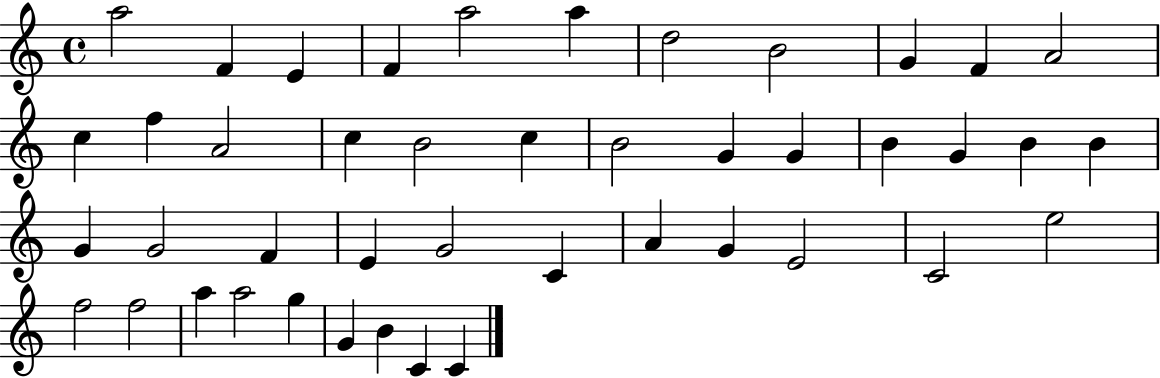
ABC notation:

X:1
T:
M:C
L:1/8
K:C
a4 F2 E2 | F2 a4 a2 | d4 B4 | G2 F2 A4 |
c2 f2 A4 | c2 B4 c2 | B4 G2 G2 | B2 G2 B2 B2 |
G2 G4 F2 | E2 G4 C2 | A2 G2 E4 | C4 e4 |
f4 f4 | a2 a4 g2 | G2 B2 C2 C2 |]